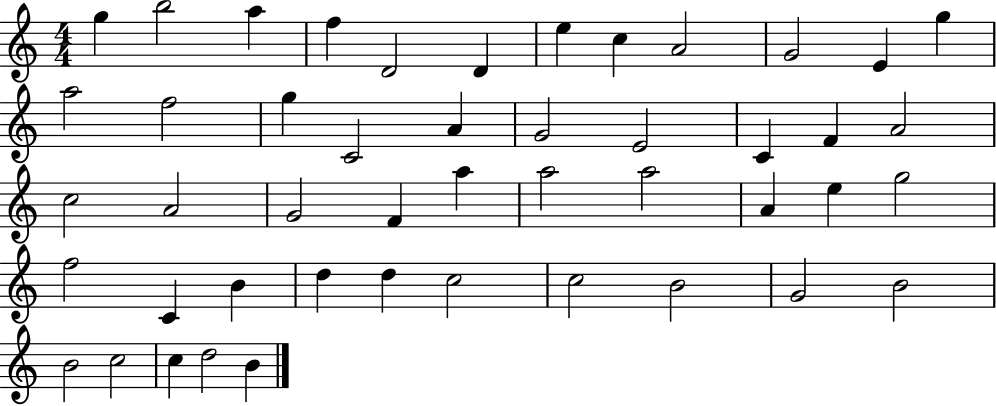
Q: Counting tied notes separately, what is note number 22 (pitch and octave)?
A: A4